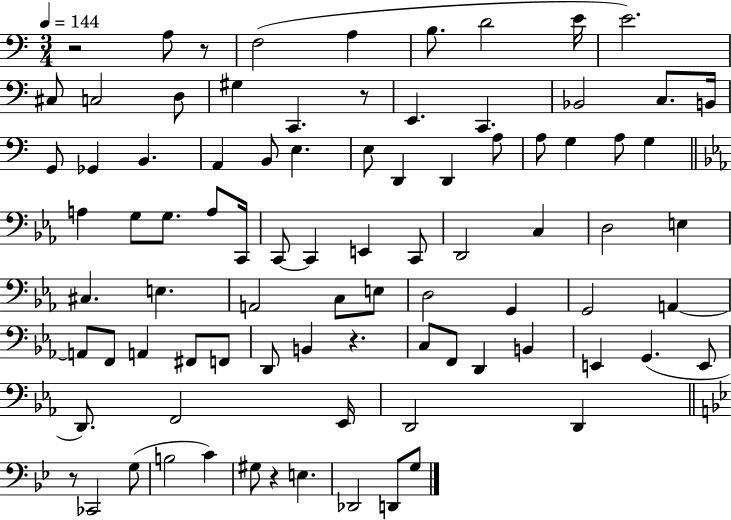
X:1
T:
M:3/4
L:1/8
Q:1/4=144
K:C clef=bass
z4 A, z | (F,4 A,2 | B,3/2 D4 E/2 | E6) |
^C, =C,4 D, | ^G,2 C,,3 z | E,,3 C,,3 | _B,,4 C,3/2 =B,,/2 |
G,, _G,,2 B,,3 | A,,2 B,, E,3 | E, D,,2 D,,2 A, | A, G,2 A, G,2 ||
K:Eb clef=bass
=A,2 G, G,3/2 =A, C,,/2 | C,,- C,,2 =E,,2 C,, | D,,4 C,2 | D,4 =E,2 |
^C,3 =E,3 | =A,,4 C, =E, | D,4 G,,2 | G,,4 =A,,2- |
=A,, F,, =A,,2 ^F,, =F,, | D,, =B,,2 z3 | C, F,, D,,2 =B,,2 | =E,,2 (G,,3 =E,, |
D,,3/2) F,,4 E,,/2 | D,,4 D,,2 ||
K:Bb clef=bass
z _C,,4 (G, | =B,4 C2) | ^G, z2 =E,3 | _D,,4 =D,, G, |]